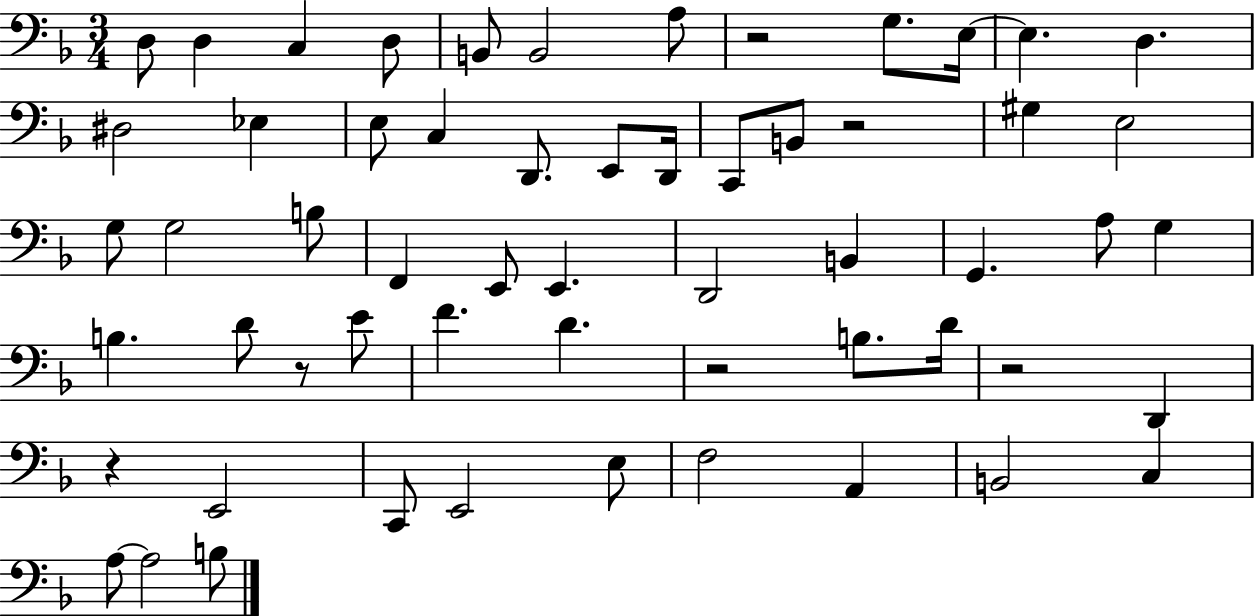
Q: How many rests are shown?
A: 6